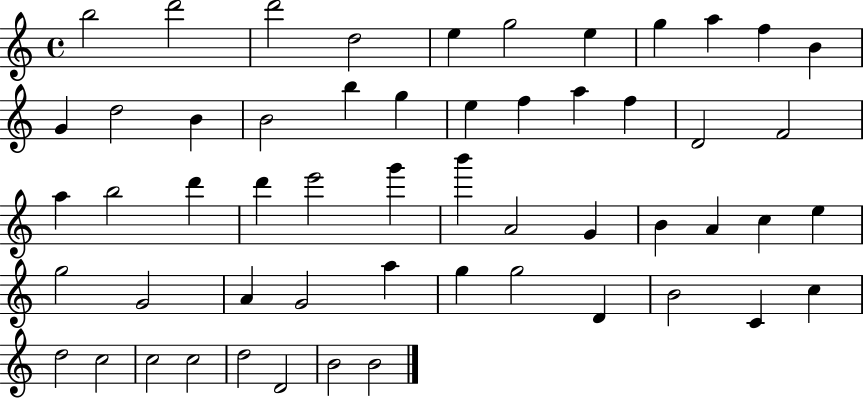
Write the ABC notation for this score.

X:1
T:
M:C
L:1/8
K:C
b4 d'4 | d'4 d4 | e2 g4 e2 | g2 a2 f2 B2 |
G2 d4 B2 | B4 b2 g2 | e2 f2 a2 f2 | D4 F4 |
a2 b4 d'2 | d'2 e'4 g'2 | b'2 A4 G2 | B2 A2 c2 e2 |
g4 G4 | A2 G4 a2 | g2 g4 D2 | B4 C2 c2 |
d4 c4 | c4 c4 | d4 D4 | B4 B4 |]